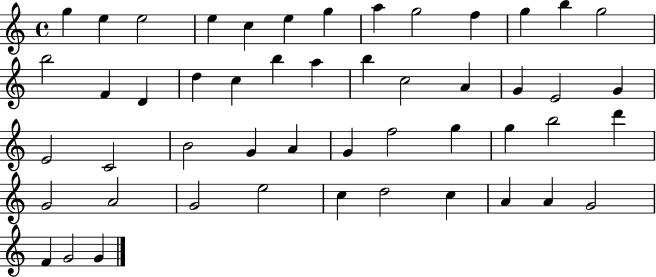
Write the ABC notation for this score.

X:1
T:
M:C
L:1/8
K:C
g2 e2 e4 | e2 c2 e2 g2 | a2 g4 f2 | g2 b2 g4 |
b4 F2 D2 | d2 c2 b2 a2 | b2 c4 A2 | G2 E4 G2 |
E4 C4 | B4 G2 A2 | G2 f4 g2 | g2 b4 d'2 |
G4 A4 | G4 e4 | c2 d4 c2 | A2 A2 G4 |
F2 G4 G2 |]